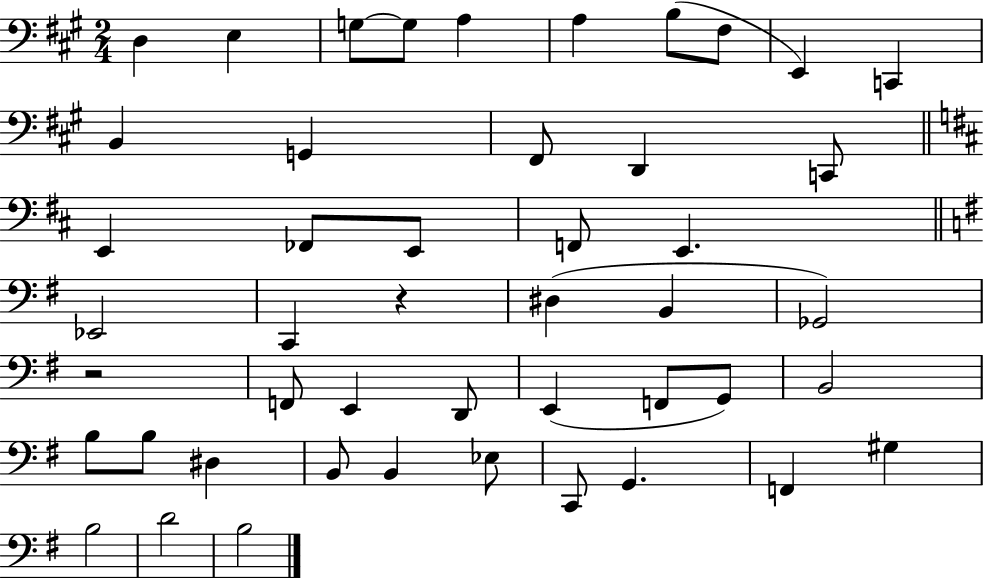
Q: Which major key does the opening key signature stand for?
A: A major